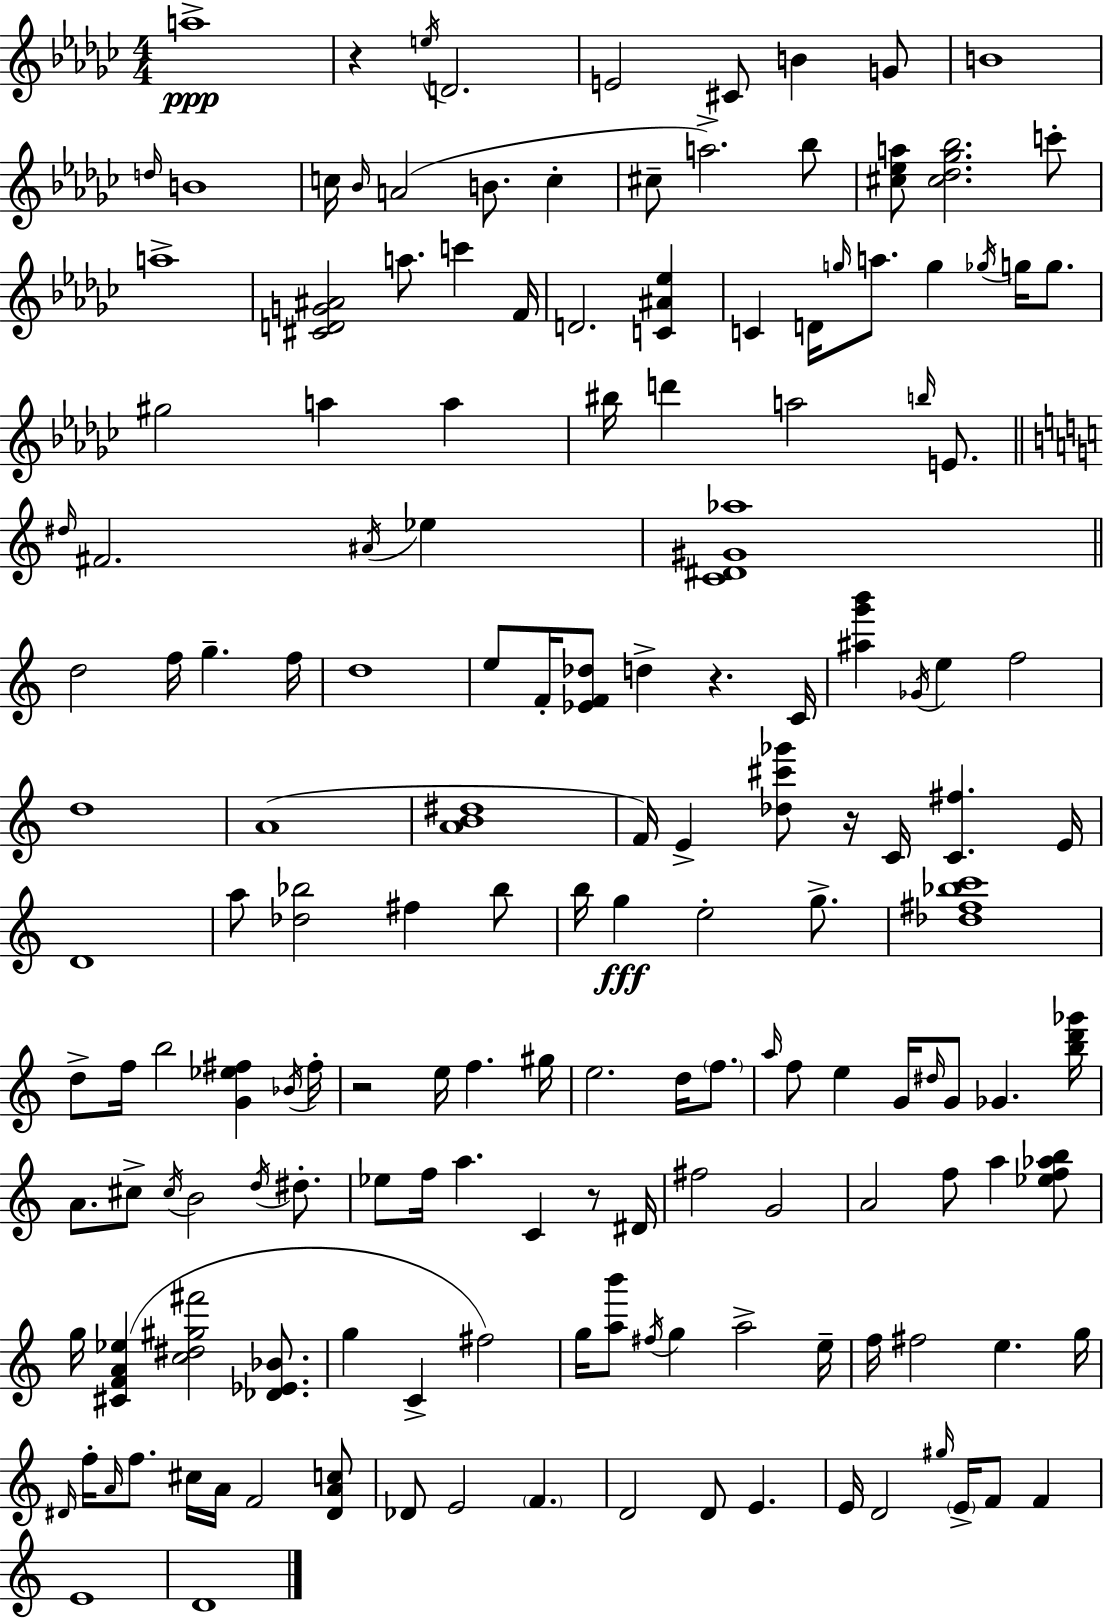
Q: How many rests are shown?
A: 5